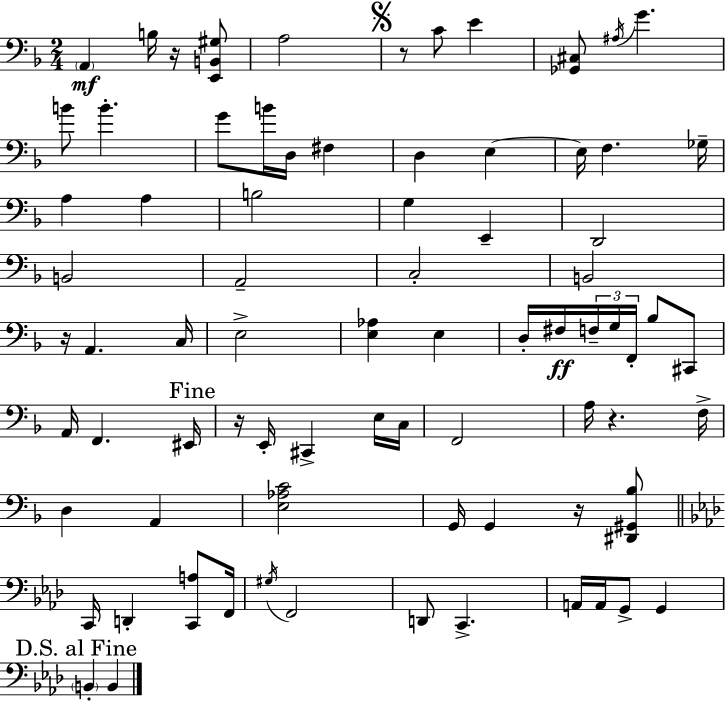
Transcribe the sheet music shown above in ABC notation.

X:1
T:
M:2/4
L:1/8
K:F clef=bass
!mf!A,,2 =B,/2 z/2 [E,,=B,,^G,] | A,4 !segno!| z C E2 | [_G,,^C,] {/^A,/2} =G3 |
=B .=B3 | G =B/2 D,/2 ^F,2 | D,2 E,2- | E,/2 F,3 !tenuto!_G,/2 |
A,2 A,2 | =B,4 | G,2 !tenuto!E,,2 | D,,4 |
=B,,4 | !tenuto!A,,4 | .C,4 | =B,,4 |
z/2 A,,3 C,/2 | !accent!E,4 | [E,_A,]2 E,2 | .D,/2 !ff!^F,/2 (3!tenuto!=F,/2 G,/2 .=F,,/2 B, ^C,, |
A,,/2 F,,3 ^E,,/2 "^Fine"| z/2 .E,,/2 !accent!^C,,2 E,/2 =C,/2 | F,,4 | A,/2 z3 !accent!F,/2 |
D,2 A,,2 | [E,_A,C]4 | G,,/2 G,,2 z/2 [^D,,^G,,B,] ||
K:Ab clef=bass
C,,/2 .=D,,2 [C,,=A,] F,,/2 | {/^G,/2} F,,4 | =D,, !accent!C,,3 | =A,,/2 =A,,/2 !accent!G,, G,,2 |
.=B,,2 =B,,2 "^D.S. al Fine"|]